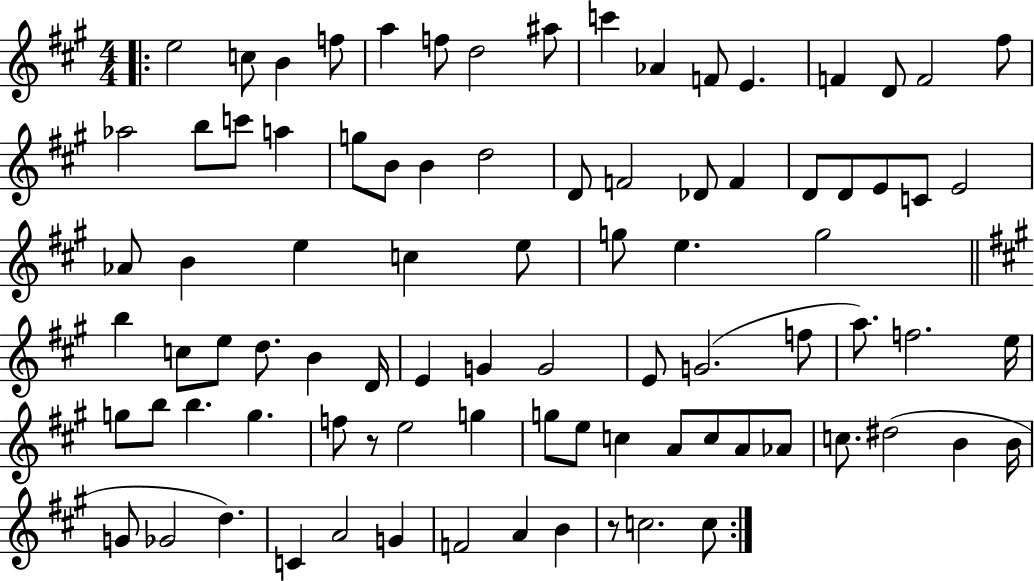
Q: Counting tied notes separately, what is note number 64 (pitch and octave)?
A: G5